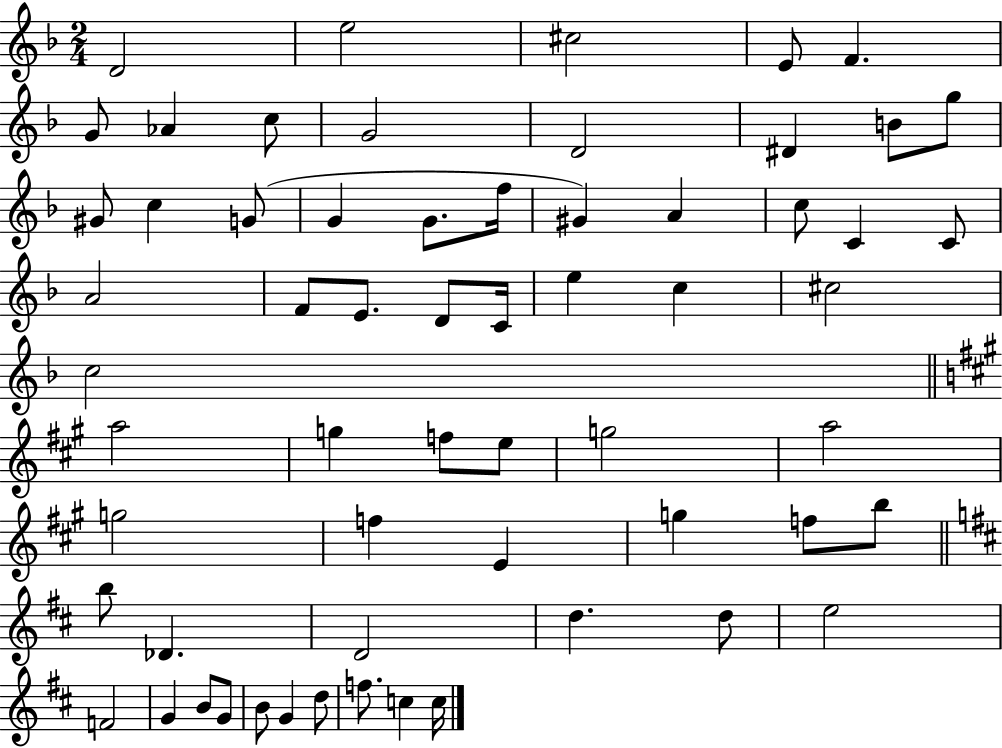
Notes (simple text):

D4/h E5/h C#5/h E4/e F4/q. G4/e Ab4/q C5/e G4/h D4/h D#4/q B4/e G5/e G#4/e C5/q G4/e G4/q G4/e. F5/s G#4/q A4/q C5/e C4/q C4/e A4/h F4/e E4/e. D4/e C4/s E5/q C5/q C#5/h C5/h A5/h G5/q F5/e E5/e G5/h A5/h G5/h F5/q E4/q G5/q F5/e B5/e B5/e Db4/q. D4/h D5/q. D5/e E5/h F4/h G4/q B4/e G4/e B4/e G4/q D5/e F5/e. C5/q C5/s